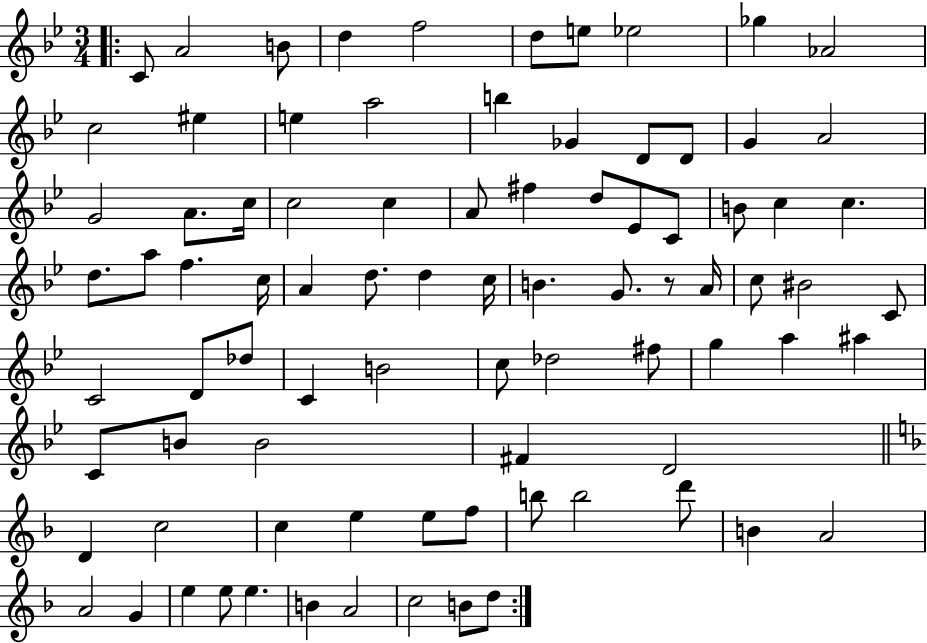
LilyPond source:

{
  \clef treble
  \numericTimeSignature
  \time 3/4
  \key bes \major
  \repeat volta 2 { \bar ".|:" c'8 a'2 b'8 | d''4 f''2 | d''8 e''8 ees''2 | ges''4 aes'2 | \break c''2 eis''4 | e''4 a''2 | b''4 ges'4 d'8 d'8 | g'4 a'2 | \break g'2 a'8. c''16 | c''2 c''4 | a'8 fis''4 d''8 ees'8 c'8 | b'8 c''4 c''4. | \break d''8. a''8 f''4. c''16 | a'4 d''8. d''4 c''16 | b'4. g'8. r8 a'16 | c''8 bis'2 c'8 | \break c'2 d'8 des''8 | c'4 b'2 | c''8 des''2 fis''8 | g''4 a''4 ais''4 | \break c'8 b'8 b'2 | fis'4 d'2 | \bar "||" \break \key f \major d'4 c''2 | c''4 e''4 e''8 f''8 | b''8 b''2 d'''8 | b'4 a'2 | \break a'2 g'4 | e''4 e''8 e''4. | b'4 a'2 | c''2 b'8 d''8 | \break }
}